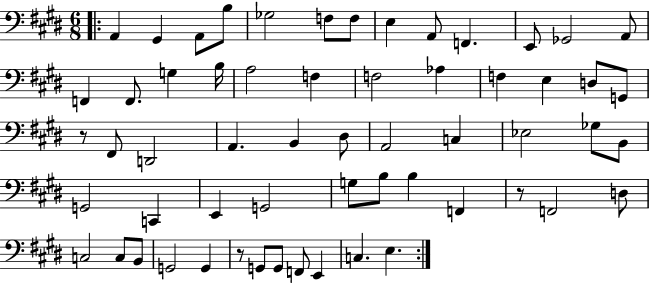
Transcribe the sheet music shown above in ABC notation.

X:1
T:
M:6/8
L:1/8
K:E clef=bass
|: A,,2 G,,2 A,, B, | _G,4 =F, =F, | E,2 A,, =F,,3 | E,, _G,,4 A,, |
=F,,2 =F,,3/2 =G,2 B,/2 | A,4 =F,2 | =F,4 _A,2 | =F,2 E,2 =D, =G,, |
z F,, =D,,4 | A,,3 B,,2 D, | A,,4 =C,2 | _E,4 _G, B,, |
=G,,4 =C,,2 | E,,2 =G,,4 | =G, B, B,2 =F,,2 | z =F,,4 =D, |
=C,4 =C, B,, | =G,,4 =G,,2 | z =G,, =G,, =F,, E,,2 | =C,3 E,3 :|